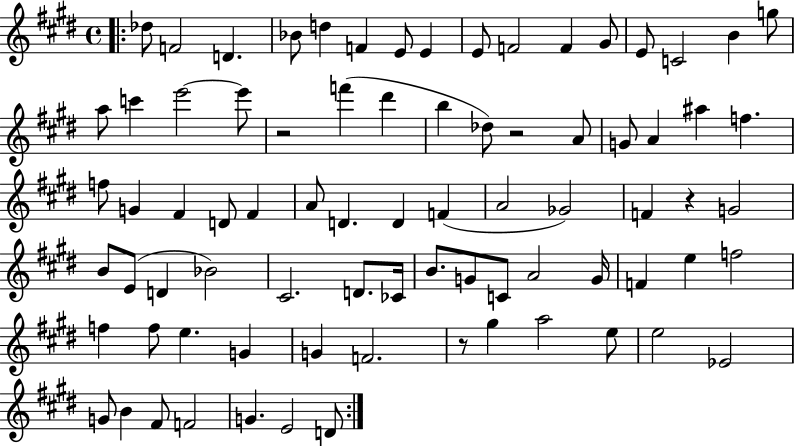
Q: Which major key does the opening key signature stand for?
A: E major